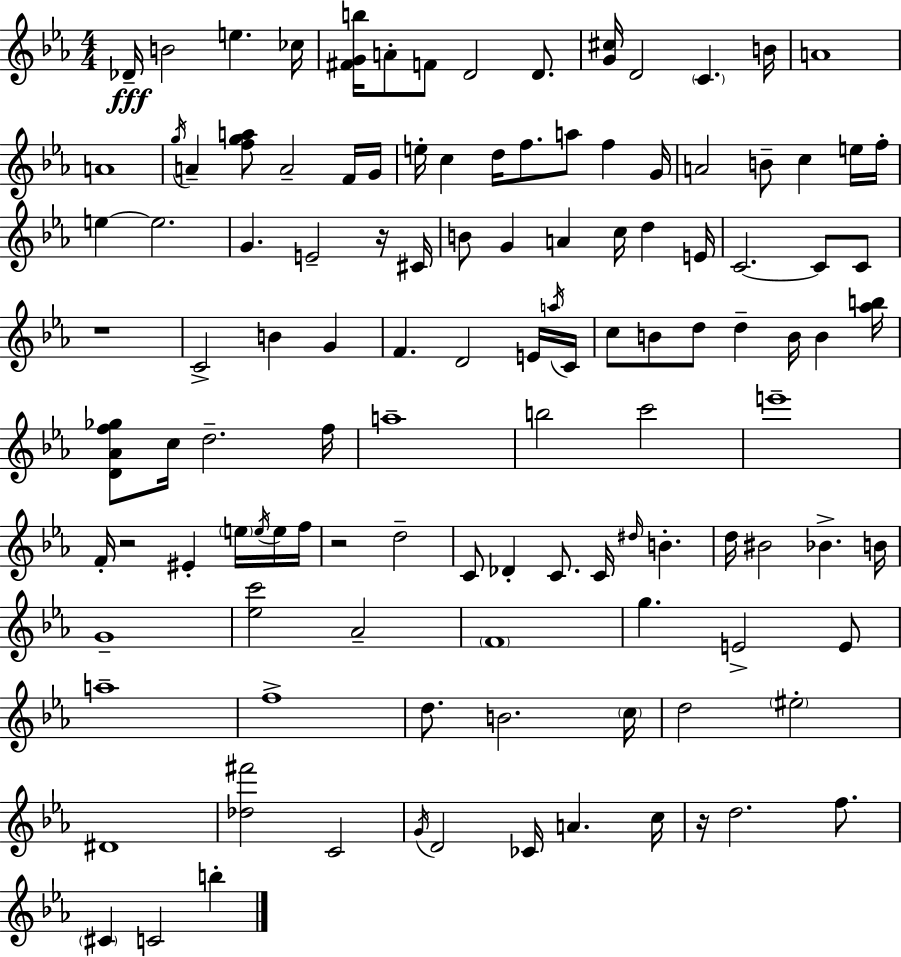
X:1
T:
M:4/4
L:1/8
K:Eb
!fff!!tenuto!_D/2 =B4 =e3 _c/2 | [^FG=b]/2 .=A =F D4 D3/2 | [G^c]/2 D4 =C3 =B/2 | =A8 |
=A8 | {/g/2} !tenuto!=A2 [fg=a] !tenuto!=A4 F/2 G/2 | .=e/2 c2 d/2 f3/2 =a f2 G/2 | =A4 !tenuto!=B c2 =e/2 .f/2 |
=e2- =e6 | G3 !tenuto!=E4 z/2 ^C/2 | =B G2 =A2 c/2 d2 =E/2 | C6- C C |
z8 | !accent!C4 =B2 G2 | F3 D4 =E/2 {/=a/2} C/2 | c =B d !tenuto!d2 =B/2 =B2 [a=b]/2 |
[DAf_g] c/2 !tenuto!d6 f/2 | !tenuto!=a8 | =b4 c'4 | !tenuto!=e'8 |
.F/2 z4 .^E2 =e/2 {/=e/2} =e/2 f/2 | z4 !tenuto!d4 | C ._D2 C3/2 C/2 {^d/2} .=B3 | d/2 ^B4 !accent!_B3 =B/2 |
!tenuto!G8 | [ec']4 !tenuto!A4 | F8 | g3 !accent!=E4 =E |
!tenuto!=a8 | !accent!f8 | d3/2 =B6 c/2 | d4 .^e4 |
^D8 | [_d^f']4 C4 | {/G/2} D4 _C/2 =A3 =c/2 | z/2 d6 f3/2 |
^C2 =C4 .=b2 |]